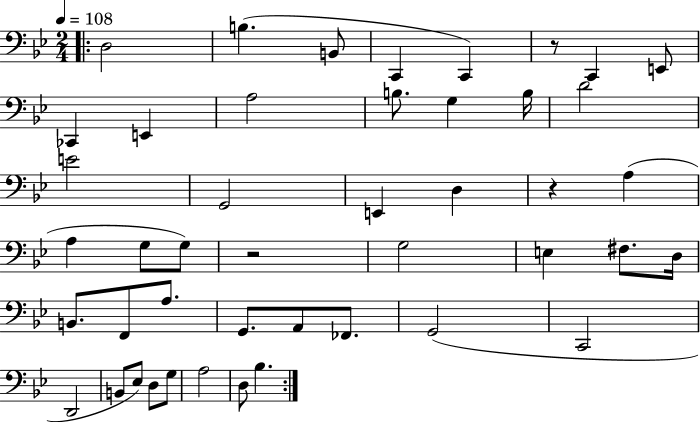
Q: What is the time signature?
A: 2/4